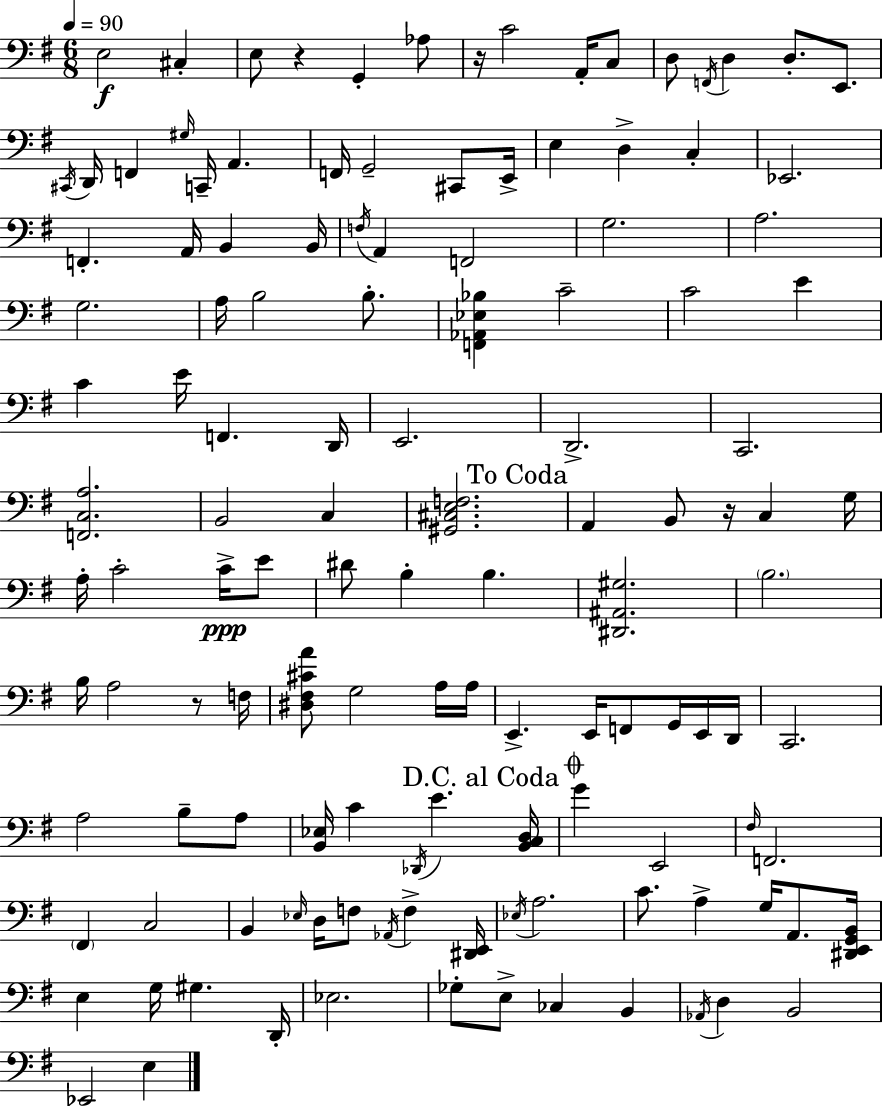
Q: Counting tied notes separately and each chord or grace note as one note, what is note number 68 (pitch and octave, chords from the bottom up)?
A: B3